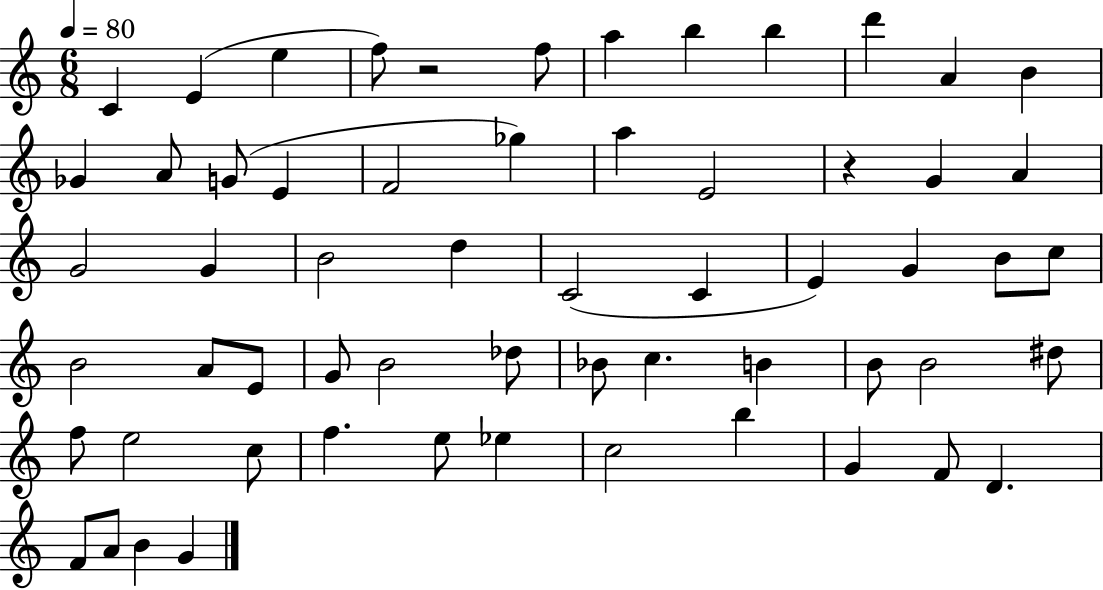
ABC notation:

X:1
T:
M:6/8
L:1/8
Q:1/4=80
K:C
C2 (E2 e2 | f) z4 f | a2 b2 b2 | d'2 A2 B2 |
_G2 A (=G E2 | F4 _g2) | a2 E4 | z2 G2 A2 |
G4 G2 | B4 d2 | (C4 C2 | E2) G2 B c |
B4 A E | G B4 _d | _B c3 =B2 | B B4 ^d |
f e4 c | f3 e _e2 | c4 b2 | G2 F D3 |
F A B2 G2 |]